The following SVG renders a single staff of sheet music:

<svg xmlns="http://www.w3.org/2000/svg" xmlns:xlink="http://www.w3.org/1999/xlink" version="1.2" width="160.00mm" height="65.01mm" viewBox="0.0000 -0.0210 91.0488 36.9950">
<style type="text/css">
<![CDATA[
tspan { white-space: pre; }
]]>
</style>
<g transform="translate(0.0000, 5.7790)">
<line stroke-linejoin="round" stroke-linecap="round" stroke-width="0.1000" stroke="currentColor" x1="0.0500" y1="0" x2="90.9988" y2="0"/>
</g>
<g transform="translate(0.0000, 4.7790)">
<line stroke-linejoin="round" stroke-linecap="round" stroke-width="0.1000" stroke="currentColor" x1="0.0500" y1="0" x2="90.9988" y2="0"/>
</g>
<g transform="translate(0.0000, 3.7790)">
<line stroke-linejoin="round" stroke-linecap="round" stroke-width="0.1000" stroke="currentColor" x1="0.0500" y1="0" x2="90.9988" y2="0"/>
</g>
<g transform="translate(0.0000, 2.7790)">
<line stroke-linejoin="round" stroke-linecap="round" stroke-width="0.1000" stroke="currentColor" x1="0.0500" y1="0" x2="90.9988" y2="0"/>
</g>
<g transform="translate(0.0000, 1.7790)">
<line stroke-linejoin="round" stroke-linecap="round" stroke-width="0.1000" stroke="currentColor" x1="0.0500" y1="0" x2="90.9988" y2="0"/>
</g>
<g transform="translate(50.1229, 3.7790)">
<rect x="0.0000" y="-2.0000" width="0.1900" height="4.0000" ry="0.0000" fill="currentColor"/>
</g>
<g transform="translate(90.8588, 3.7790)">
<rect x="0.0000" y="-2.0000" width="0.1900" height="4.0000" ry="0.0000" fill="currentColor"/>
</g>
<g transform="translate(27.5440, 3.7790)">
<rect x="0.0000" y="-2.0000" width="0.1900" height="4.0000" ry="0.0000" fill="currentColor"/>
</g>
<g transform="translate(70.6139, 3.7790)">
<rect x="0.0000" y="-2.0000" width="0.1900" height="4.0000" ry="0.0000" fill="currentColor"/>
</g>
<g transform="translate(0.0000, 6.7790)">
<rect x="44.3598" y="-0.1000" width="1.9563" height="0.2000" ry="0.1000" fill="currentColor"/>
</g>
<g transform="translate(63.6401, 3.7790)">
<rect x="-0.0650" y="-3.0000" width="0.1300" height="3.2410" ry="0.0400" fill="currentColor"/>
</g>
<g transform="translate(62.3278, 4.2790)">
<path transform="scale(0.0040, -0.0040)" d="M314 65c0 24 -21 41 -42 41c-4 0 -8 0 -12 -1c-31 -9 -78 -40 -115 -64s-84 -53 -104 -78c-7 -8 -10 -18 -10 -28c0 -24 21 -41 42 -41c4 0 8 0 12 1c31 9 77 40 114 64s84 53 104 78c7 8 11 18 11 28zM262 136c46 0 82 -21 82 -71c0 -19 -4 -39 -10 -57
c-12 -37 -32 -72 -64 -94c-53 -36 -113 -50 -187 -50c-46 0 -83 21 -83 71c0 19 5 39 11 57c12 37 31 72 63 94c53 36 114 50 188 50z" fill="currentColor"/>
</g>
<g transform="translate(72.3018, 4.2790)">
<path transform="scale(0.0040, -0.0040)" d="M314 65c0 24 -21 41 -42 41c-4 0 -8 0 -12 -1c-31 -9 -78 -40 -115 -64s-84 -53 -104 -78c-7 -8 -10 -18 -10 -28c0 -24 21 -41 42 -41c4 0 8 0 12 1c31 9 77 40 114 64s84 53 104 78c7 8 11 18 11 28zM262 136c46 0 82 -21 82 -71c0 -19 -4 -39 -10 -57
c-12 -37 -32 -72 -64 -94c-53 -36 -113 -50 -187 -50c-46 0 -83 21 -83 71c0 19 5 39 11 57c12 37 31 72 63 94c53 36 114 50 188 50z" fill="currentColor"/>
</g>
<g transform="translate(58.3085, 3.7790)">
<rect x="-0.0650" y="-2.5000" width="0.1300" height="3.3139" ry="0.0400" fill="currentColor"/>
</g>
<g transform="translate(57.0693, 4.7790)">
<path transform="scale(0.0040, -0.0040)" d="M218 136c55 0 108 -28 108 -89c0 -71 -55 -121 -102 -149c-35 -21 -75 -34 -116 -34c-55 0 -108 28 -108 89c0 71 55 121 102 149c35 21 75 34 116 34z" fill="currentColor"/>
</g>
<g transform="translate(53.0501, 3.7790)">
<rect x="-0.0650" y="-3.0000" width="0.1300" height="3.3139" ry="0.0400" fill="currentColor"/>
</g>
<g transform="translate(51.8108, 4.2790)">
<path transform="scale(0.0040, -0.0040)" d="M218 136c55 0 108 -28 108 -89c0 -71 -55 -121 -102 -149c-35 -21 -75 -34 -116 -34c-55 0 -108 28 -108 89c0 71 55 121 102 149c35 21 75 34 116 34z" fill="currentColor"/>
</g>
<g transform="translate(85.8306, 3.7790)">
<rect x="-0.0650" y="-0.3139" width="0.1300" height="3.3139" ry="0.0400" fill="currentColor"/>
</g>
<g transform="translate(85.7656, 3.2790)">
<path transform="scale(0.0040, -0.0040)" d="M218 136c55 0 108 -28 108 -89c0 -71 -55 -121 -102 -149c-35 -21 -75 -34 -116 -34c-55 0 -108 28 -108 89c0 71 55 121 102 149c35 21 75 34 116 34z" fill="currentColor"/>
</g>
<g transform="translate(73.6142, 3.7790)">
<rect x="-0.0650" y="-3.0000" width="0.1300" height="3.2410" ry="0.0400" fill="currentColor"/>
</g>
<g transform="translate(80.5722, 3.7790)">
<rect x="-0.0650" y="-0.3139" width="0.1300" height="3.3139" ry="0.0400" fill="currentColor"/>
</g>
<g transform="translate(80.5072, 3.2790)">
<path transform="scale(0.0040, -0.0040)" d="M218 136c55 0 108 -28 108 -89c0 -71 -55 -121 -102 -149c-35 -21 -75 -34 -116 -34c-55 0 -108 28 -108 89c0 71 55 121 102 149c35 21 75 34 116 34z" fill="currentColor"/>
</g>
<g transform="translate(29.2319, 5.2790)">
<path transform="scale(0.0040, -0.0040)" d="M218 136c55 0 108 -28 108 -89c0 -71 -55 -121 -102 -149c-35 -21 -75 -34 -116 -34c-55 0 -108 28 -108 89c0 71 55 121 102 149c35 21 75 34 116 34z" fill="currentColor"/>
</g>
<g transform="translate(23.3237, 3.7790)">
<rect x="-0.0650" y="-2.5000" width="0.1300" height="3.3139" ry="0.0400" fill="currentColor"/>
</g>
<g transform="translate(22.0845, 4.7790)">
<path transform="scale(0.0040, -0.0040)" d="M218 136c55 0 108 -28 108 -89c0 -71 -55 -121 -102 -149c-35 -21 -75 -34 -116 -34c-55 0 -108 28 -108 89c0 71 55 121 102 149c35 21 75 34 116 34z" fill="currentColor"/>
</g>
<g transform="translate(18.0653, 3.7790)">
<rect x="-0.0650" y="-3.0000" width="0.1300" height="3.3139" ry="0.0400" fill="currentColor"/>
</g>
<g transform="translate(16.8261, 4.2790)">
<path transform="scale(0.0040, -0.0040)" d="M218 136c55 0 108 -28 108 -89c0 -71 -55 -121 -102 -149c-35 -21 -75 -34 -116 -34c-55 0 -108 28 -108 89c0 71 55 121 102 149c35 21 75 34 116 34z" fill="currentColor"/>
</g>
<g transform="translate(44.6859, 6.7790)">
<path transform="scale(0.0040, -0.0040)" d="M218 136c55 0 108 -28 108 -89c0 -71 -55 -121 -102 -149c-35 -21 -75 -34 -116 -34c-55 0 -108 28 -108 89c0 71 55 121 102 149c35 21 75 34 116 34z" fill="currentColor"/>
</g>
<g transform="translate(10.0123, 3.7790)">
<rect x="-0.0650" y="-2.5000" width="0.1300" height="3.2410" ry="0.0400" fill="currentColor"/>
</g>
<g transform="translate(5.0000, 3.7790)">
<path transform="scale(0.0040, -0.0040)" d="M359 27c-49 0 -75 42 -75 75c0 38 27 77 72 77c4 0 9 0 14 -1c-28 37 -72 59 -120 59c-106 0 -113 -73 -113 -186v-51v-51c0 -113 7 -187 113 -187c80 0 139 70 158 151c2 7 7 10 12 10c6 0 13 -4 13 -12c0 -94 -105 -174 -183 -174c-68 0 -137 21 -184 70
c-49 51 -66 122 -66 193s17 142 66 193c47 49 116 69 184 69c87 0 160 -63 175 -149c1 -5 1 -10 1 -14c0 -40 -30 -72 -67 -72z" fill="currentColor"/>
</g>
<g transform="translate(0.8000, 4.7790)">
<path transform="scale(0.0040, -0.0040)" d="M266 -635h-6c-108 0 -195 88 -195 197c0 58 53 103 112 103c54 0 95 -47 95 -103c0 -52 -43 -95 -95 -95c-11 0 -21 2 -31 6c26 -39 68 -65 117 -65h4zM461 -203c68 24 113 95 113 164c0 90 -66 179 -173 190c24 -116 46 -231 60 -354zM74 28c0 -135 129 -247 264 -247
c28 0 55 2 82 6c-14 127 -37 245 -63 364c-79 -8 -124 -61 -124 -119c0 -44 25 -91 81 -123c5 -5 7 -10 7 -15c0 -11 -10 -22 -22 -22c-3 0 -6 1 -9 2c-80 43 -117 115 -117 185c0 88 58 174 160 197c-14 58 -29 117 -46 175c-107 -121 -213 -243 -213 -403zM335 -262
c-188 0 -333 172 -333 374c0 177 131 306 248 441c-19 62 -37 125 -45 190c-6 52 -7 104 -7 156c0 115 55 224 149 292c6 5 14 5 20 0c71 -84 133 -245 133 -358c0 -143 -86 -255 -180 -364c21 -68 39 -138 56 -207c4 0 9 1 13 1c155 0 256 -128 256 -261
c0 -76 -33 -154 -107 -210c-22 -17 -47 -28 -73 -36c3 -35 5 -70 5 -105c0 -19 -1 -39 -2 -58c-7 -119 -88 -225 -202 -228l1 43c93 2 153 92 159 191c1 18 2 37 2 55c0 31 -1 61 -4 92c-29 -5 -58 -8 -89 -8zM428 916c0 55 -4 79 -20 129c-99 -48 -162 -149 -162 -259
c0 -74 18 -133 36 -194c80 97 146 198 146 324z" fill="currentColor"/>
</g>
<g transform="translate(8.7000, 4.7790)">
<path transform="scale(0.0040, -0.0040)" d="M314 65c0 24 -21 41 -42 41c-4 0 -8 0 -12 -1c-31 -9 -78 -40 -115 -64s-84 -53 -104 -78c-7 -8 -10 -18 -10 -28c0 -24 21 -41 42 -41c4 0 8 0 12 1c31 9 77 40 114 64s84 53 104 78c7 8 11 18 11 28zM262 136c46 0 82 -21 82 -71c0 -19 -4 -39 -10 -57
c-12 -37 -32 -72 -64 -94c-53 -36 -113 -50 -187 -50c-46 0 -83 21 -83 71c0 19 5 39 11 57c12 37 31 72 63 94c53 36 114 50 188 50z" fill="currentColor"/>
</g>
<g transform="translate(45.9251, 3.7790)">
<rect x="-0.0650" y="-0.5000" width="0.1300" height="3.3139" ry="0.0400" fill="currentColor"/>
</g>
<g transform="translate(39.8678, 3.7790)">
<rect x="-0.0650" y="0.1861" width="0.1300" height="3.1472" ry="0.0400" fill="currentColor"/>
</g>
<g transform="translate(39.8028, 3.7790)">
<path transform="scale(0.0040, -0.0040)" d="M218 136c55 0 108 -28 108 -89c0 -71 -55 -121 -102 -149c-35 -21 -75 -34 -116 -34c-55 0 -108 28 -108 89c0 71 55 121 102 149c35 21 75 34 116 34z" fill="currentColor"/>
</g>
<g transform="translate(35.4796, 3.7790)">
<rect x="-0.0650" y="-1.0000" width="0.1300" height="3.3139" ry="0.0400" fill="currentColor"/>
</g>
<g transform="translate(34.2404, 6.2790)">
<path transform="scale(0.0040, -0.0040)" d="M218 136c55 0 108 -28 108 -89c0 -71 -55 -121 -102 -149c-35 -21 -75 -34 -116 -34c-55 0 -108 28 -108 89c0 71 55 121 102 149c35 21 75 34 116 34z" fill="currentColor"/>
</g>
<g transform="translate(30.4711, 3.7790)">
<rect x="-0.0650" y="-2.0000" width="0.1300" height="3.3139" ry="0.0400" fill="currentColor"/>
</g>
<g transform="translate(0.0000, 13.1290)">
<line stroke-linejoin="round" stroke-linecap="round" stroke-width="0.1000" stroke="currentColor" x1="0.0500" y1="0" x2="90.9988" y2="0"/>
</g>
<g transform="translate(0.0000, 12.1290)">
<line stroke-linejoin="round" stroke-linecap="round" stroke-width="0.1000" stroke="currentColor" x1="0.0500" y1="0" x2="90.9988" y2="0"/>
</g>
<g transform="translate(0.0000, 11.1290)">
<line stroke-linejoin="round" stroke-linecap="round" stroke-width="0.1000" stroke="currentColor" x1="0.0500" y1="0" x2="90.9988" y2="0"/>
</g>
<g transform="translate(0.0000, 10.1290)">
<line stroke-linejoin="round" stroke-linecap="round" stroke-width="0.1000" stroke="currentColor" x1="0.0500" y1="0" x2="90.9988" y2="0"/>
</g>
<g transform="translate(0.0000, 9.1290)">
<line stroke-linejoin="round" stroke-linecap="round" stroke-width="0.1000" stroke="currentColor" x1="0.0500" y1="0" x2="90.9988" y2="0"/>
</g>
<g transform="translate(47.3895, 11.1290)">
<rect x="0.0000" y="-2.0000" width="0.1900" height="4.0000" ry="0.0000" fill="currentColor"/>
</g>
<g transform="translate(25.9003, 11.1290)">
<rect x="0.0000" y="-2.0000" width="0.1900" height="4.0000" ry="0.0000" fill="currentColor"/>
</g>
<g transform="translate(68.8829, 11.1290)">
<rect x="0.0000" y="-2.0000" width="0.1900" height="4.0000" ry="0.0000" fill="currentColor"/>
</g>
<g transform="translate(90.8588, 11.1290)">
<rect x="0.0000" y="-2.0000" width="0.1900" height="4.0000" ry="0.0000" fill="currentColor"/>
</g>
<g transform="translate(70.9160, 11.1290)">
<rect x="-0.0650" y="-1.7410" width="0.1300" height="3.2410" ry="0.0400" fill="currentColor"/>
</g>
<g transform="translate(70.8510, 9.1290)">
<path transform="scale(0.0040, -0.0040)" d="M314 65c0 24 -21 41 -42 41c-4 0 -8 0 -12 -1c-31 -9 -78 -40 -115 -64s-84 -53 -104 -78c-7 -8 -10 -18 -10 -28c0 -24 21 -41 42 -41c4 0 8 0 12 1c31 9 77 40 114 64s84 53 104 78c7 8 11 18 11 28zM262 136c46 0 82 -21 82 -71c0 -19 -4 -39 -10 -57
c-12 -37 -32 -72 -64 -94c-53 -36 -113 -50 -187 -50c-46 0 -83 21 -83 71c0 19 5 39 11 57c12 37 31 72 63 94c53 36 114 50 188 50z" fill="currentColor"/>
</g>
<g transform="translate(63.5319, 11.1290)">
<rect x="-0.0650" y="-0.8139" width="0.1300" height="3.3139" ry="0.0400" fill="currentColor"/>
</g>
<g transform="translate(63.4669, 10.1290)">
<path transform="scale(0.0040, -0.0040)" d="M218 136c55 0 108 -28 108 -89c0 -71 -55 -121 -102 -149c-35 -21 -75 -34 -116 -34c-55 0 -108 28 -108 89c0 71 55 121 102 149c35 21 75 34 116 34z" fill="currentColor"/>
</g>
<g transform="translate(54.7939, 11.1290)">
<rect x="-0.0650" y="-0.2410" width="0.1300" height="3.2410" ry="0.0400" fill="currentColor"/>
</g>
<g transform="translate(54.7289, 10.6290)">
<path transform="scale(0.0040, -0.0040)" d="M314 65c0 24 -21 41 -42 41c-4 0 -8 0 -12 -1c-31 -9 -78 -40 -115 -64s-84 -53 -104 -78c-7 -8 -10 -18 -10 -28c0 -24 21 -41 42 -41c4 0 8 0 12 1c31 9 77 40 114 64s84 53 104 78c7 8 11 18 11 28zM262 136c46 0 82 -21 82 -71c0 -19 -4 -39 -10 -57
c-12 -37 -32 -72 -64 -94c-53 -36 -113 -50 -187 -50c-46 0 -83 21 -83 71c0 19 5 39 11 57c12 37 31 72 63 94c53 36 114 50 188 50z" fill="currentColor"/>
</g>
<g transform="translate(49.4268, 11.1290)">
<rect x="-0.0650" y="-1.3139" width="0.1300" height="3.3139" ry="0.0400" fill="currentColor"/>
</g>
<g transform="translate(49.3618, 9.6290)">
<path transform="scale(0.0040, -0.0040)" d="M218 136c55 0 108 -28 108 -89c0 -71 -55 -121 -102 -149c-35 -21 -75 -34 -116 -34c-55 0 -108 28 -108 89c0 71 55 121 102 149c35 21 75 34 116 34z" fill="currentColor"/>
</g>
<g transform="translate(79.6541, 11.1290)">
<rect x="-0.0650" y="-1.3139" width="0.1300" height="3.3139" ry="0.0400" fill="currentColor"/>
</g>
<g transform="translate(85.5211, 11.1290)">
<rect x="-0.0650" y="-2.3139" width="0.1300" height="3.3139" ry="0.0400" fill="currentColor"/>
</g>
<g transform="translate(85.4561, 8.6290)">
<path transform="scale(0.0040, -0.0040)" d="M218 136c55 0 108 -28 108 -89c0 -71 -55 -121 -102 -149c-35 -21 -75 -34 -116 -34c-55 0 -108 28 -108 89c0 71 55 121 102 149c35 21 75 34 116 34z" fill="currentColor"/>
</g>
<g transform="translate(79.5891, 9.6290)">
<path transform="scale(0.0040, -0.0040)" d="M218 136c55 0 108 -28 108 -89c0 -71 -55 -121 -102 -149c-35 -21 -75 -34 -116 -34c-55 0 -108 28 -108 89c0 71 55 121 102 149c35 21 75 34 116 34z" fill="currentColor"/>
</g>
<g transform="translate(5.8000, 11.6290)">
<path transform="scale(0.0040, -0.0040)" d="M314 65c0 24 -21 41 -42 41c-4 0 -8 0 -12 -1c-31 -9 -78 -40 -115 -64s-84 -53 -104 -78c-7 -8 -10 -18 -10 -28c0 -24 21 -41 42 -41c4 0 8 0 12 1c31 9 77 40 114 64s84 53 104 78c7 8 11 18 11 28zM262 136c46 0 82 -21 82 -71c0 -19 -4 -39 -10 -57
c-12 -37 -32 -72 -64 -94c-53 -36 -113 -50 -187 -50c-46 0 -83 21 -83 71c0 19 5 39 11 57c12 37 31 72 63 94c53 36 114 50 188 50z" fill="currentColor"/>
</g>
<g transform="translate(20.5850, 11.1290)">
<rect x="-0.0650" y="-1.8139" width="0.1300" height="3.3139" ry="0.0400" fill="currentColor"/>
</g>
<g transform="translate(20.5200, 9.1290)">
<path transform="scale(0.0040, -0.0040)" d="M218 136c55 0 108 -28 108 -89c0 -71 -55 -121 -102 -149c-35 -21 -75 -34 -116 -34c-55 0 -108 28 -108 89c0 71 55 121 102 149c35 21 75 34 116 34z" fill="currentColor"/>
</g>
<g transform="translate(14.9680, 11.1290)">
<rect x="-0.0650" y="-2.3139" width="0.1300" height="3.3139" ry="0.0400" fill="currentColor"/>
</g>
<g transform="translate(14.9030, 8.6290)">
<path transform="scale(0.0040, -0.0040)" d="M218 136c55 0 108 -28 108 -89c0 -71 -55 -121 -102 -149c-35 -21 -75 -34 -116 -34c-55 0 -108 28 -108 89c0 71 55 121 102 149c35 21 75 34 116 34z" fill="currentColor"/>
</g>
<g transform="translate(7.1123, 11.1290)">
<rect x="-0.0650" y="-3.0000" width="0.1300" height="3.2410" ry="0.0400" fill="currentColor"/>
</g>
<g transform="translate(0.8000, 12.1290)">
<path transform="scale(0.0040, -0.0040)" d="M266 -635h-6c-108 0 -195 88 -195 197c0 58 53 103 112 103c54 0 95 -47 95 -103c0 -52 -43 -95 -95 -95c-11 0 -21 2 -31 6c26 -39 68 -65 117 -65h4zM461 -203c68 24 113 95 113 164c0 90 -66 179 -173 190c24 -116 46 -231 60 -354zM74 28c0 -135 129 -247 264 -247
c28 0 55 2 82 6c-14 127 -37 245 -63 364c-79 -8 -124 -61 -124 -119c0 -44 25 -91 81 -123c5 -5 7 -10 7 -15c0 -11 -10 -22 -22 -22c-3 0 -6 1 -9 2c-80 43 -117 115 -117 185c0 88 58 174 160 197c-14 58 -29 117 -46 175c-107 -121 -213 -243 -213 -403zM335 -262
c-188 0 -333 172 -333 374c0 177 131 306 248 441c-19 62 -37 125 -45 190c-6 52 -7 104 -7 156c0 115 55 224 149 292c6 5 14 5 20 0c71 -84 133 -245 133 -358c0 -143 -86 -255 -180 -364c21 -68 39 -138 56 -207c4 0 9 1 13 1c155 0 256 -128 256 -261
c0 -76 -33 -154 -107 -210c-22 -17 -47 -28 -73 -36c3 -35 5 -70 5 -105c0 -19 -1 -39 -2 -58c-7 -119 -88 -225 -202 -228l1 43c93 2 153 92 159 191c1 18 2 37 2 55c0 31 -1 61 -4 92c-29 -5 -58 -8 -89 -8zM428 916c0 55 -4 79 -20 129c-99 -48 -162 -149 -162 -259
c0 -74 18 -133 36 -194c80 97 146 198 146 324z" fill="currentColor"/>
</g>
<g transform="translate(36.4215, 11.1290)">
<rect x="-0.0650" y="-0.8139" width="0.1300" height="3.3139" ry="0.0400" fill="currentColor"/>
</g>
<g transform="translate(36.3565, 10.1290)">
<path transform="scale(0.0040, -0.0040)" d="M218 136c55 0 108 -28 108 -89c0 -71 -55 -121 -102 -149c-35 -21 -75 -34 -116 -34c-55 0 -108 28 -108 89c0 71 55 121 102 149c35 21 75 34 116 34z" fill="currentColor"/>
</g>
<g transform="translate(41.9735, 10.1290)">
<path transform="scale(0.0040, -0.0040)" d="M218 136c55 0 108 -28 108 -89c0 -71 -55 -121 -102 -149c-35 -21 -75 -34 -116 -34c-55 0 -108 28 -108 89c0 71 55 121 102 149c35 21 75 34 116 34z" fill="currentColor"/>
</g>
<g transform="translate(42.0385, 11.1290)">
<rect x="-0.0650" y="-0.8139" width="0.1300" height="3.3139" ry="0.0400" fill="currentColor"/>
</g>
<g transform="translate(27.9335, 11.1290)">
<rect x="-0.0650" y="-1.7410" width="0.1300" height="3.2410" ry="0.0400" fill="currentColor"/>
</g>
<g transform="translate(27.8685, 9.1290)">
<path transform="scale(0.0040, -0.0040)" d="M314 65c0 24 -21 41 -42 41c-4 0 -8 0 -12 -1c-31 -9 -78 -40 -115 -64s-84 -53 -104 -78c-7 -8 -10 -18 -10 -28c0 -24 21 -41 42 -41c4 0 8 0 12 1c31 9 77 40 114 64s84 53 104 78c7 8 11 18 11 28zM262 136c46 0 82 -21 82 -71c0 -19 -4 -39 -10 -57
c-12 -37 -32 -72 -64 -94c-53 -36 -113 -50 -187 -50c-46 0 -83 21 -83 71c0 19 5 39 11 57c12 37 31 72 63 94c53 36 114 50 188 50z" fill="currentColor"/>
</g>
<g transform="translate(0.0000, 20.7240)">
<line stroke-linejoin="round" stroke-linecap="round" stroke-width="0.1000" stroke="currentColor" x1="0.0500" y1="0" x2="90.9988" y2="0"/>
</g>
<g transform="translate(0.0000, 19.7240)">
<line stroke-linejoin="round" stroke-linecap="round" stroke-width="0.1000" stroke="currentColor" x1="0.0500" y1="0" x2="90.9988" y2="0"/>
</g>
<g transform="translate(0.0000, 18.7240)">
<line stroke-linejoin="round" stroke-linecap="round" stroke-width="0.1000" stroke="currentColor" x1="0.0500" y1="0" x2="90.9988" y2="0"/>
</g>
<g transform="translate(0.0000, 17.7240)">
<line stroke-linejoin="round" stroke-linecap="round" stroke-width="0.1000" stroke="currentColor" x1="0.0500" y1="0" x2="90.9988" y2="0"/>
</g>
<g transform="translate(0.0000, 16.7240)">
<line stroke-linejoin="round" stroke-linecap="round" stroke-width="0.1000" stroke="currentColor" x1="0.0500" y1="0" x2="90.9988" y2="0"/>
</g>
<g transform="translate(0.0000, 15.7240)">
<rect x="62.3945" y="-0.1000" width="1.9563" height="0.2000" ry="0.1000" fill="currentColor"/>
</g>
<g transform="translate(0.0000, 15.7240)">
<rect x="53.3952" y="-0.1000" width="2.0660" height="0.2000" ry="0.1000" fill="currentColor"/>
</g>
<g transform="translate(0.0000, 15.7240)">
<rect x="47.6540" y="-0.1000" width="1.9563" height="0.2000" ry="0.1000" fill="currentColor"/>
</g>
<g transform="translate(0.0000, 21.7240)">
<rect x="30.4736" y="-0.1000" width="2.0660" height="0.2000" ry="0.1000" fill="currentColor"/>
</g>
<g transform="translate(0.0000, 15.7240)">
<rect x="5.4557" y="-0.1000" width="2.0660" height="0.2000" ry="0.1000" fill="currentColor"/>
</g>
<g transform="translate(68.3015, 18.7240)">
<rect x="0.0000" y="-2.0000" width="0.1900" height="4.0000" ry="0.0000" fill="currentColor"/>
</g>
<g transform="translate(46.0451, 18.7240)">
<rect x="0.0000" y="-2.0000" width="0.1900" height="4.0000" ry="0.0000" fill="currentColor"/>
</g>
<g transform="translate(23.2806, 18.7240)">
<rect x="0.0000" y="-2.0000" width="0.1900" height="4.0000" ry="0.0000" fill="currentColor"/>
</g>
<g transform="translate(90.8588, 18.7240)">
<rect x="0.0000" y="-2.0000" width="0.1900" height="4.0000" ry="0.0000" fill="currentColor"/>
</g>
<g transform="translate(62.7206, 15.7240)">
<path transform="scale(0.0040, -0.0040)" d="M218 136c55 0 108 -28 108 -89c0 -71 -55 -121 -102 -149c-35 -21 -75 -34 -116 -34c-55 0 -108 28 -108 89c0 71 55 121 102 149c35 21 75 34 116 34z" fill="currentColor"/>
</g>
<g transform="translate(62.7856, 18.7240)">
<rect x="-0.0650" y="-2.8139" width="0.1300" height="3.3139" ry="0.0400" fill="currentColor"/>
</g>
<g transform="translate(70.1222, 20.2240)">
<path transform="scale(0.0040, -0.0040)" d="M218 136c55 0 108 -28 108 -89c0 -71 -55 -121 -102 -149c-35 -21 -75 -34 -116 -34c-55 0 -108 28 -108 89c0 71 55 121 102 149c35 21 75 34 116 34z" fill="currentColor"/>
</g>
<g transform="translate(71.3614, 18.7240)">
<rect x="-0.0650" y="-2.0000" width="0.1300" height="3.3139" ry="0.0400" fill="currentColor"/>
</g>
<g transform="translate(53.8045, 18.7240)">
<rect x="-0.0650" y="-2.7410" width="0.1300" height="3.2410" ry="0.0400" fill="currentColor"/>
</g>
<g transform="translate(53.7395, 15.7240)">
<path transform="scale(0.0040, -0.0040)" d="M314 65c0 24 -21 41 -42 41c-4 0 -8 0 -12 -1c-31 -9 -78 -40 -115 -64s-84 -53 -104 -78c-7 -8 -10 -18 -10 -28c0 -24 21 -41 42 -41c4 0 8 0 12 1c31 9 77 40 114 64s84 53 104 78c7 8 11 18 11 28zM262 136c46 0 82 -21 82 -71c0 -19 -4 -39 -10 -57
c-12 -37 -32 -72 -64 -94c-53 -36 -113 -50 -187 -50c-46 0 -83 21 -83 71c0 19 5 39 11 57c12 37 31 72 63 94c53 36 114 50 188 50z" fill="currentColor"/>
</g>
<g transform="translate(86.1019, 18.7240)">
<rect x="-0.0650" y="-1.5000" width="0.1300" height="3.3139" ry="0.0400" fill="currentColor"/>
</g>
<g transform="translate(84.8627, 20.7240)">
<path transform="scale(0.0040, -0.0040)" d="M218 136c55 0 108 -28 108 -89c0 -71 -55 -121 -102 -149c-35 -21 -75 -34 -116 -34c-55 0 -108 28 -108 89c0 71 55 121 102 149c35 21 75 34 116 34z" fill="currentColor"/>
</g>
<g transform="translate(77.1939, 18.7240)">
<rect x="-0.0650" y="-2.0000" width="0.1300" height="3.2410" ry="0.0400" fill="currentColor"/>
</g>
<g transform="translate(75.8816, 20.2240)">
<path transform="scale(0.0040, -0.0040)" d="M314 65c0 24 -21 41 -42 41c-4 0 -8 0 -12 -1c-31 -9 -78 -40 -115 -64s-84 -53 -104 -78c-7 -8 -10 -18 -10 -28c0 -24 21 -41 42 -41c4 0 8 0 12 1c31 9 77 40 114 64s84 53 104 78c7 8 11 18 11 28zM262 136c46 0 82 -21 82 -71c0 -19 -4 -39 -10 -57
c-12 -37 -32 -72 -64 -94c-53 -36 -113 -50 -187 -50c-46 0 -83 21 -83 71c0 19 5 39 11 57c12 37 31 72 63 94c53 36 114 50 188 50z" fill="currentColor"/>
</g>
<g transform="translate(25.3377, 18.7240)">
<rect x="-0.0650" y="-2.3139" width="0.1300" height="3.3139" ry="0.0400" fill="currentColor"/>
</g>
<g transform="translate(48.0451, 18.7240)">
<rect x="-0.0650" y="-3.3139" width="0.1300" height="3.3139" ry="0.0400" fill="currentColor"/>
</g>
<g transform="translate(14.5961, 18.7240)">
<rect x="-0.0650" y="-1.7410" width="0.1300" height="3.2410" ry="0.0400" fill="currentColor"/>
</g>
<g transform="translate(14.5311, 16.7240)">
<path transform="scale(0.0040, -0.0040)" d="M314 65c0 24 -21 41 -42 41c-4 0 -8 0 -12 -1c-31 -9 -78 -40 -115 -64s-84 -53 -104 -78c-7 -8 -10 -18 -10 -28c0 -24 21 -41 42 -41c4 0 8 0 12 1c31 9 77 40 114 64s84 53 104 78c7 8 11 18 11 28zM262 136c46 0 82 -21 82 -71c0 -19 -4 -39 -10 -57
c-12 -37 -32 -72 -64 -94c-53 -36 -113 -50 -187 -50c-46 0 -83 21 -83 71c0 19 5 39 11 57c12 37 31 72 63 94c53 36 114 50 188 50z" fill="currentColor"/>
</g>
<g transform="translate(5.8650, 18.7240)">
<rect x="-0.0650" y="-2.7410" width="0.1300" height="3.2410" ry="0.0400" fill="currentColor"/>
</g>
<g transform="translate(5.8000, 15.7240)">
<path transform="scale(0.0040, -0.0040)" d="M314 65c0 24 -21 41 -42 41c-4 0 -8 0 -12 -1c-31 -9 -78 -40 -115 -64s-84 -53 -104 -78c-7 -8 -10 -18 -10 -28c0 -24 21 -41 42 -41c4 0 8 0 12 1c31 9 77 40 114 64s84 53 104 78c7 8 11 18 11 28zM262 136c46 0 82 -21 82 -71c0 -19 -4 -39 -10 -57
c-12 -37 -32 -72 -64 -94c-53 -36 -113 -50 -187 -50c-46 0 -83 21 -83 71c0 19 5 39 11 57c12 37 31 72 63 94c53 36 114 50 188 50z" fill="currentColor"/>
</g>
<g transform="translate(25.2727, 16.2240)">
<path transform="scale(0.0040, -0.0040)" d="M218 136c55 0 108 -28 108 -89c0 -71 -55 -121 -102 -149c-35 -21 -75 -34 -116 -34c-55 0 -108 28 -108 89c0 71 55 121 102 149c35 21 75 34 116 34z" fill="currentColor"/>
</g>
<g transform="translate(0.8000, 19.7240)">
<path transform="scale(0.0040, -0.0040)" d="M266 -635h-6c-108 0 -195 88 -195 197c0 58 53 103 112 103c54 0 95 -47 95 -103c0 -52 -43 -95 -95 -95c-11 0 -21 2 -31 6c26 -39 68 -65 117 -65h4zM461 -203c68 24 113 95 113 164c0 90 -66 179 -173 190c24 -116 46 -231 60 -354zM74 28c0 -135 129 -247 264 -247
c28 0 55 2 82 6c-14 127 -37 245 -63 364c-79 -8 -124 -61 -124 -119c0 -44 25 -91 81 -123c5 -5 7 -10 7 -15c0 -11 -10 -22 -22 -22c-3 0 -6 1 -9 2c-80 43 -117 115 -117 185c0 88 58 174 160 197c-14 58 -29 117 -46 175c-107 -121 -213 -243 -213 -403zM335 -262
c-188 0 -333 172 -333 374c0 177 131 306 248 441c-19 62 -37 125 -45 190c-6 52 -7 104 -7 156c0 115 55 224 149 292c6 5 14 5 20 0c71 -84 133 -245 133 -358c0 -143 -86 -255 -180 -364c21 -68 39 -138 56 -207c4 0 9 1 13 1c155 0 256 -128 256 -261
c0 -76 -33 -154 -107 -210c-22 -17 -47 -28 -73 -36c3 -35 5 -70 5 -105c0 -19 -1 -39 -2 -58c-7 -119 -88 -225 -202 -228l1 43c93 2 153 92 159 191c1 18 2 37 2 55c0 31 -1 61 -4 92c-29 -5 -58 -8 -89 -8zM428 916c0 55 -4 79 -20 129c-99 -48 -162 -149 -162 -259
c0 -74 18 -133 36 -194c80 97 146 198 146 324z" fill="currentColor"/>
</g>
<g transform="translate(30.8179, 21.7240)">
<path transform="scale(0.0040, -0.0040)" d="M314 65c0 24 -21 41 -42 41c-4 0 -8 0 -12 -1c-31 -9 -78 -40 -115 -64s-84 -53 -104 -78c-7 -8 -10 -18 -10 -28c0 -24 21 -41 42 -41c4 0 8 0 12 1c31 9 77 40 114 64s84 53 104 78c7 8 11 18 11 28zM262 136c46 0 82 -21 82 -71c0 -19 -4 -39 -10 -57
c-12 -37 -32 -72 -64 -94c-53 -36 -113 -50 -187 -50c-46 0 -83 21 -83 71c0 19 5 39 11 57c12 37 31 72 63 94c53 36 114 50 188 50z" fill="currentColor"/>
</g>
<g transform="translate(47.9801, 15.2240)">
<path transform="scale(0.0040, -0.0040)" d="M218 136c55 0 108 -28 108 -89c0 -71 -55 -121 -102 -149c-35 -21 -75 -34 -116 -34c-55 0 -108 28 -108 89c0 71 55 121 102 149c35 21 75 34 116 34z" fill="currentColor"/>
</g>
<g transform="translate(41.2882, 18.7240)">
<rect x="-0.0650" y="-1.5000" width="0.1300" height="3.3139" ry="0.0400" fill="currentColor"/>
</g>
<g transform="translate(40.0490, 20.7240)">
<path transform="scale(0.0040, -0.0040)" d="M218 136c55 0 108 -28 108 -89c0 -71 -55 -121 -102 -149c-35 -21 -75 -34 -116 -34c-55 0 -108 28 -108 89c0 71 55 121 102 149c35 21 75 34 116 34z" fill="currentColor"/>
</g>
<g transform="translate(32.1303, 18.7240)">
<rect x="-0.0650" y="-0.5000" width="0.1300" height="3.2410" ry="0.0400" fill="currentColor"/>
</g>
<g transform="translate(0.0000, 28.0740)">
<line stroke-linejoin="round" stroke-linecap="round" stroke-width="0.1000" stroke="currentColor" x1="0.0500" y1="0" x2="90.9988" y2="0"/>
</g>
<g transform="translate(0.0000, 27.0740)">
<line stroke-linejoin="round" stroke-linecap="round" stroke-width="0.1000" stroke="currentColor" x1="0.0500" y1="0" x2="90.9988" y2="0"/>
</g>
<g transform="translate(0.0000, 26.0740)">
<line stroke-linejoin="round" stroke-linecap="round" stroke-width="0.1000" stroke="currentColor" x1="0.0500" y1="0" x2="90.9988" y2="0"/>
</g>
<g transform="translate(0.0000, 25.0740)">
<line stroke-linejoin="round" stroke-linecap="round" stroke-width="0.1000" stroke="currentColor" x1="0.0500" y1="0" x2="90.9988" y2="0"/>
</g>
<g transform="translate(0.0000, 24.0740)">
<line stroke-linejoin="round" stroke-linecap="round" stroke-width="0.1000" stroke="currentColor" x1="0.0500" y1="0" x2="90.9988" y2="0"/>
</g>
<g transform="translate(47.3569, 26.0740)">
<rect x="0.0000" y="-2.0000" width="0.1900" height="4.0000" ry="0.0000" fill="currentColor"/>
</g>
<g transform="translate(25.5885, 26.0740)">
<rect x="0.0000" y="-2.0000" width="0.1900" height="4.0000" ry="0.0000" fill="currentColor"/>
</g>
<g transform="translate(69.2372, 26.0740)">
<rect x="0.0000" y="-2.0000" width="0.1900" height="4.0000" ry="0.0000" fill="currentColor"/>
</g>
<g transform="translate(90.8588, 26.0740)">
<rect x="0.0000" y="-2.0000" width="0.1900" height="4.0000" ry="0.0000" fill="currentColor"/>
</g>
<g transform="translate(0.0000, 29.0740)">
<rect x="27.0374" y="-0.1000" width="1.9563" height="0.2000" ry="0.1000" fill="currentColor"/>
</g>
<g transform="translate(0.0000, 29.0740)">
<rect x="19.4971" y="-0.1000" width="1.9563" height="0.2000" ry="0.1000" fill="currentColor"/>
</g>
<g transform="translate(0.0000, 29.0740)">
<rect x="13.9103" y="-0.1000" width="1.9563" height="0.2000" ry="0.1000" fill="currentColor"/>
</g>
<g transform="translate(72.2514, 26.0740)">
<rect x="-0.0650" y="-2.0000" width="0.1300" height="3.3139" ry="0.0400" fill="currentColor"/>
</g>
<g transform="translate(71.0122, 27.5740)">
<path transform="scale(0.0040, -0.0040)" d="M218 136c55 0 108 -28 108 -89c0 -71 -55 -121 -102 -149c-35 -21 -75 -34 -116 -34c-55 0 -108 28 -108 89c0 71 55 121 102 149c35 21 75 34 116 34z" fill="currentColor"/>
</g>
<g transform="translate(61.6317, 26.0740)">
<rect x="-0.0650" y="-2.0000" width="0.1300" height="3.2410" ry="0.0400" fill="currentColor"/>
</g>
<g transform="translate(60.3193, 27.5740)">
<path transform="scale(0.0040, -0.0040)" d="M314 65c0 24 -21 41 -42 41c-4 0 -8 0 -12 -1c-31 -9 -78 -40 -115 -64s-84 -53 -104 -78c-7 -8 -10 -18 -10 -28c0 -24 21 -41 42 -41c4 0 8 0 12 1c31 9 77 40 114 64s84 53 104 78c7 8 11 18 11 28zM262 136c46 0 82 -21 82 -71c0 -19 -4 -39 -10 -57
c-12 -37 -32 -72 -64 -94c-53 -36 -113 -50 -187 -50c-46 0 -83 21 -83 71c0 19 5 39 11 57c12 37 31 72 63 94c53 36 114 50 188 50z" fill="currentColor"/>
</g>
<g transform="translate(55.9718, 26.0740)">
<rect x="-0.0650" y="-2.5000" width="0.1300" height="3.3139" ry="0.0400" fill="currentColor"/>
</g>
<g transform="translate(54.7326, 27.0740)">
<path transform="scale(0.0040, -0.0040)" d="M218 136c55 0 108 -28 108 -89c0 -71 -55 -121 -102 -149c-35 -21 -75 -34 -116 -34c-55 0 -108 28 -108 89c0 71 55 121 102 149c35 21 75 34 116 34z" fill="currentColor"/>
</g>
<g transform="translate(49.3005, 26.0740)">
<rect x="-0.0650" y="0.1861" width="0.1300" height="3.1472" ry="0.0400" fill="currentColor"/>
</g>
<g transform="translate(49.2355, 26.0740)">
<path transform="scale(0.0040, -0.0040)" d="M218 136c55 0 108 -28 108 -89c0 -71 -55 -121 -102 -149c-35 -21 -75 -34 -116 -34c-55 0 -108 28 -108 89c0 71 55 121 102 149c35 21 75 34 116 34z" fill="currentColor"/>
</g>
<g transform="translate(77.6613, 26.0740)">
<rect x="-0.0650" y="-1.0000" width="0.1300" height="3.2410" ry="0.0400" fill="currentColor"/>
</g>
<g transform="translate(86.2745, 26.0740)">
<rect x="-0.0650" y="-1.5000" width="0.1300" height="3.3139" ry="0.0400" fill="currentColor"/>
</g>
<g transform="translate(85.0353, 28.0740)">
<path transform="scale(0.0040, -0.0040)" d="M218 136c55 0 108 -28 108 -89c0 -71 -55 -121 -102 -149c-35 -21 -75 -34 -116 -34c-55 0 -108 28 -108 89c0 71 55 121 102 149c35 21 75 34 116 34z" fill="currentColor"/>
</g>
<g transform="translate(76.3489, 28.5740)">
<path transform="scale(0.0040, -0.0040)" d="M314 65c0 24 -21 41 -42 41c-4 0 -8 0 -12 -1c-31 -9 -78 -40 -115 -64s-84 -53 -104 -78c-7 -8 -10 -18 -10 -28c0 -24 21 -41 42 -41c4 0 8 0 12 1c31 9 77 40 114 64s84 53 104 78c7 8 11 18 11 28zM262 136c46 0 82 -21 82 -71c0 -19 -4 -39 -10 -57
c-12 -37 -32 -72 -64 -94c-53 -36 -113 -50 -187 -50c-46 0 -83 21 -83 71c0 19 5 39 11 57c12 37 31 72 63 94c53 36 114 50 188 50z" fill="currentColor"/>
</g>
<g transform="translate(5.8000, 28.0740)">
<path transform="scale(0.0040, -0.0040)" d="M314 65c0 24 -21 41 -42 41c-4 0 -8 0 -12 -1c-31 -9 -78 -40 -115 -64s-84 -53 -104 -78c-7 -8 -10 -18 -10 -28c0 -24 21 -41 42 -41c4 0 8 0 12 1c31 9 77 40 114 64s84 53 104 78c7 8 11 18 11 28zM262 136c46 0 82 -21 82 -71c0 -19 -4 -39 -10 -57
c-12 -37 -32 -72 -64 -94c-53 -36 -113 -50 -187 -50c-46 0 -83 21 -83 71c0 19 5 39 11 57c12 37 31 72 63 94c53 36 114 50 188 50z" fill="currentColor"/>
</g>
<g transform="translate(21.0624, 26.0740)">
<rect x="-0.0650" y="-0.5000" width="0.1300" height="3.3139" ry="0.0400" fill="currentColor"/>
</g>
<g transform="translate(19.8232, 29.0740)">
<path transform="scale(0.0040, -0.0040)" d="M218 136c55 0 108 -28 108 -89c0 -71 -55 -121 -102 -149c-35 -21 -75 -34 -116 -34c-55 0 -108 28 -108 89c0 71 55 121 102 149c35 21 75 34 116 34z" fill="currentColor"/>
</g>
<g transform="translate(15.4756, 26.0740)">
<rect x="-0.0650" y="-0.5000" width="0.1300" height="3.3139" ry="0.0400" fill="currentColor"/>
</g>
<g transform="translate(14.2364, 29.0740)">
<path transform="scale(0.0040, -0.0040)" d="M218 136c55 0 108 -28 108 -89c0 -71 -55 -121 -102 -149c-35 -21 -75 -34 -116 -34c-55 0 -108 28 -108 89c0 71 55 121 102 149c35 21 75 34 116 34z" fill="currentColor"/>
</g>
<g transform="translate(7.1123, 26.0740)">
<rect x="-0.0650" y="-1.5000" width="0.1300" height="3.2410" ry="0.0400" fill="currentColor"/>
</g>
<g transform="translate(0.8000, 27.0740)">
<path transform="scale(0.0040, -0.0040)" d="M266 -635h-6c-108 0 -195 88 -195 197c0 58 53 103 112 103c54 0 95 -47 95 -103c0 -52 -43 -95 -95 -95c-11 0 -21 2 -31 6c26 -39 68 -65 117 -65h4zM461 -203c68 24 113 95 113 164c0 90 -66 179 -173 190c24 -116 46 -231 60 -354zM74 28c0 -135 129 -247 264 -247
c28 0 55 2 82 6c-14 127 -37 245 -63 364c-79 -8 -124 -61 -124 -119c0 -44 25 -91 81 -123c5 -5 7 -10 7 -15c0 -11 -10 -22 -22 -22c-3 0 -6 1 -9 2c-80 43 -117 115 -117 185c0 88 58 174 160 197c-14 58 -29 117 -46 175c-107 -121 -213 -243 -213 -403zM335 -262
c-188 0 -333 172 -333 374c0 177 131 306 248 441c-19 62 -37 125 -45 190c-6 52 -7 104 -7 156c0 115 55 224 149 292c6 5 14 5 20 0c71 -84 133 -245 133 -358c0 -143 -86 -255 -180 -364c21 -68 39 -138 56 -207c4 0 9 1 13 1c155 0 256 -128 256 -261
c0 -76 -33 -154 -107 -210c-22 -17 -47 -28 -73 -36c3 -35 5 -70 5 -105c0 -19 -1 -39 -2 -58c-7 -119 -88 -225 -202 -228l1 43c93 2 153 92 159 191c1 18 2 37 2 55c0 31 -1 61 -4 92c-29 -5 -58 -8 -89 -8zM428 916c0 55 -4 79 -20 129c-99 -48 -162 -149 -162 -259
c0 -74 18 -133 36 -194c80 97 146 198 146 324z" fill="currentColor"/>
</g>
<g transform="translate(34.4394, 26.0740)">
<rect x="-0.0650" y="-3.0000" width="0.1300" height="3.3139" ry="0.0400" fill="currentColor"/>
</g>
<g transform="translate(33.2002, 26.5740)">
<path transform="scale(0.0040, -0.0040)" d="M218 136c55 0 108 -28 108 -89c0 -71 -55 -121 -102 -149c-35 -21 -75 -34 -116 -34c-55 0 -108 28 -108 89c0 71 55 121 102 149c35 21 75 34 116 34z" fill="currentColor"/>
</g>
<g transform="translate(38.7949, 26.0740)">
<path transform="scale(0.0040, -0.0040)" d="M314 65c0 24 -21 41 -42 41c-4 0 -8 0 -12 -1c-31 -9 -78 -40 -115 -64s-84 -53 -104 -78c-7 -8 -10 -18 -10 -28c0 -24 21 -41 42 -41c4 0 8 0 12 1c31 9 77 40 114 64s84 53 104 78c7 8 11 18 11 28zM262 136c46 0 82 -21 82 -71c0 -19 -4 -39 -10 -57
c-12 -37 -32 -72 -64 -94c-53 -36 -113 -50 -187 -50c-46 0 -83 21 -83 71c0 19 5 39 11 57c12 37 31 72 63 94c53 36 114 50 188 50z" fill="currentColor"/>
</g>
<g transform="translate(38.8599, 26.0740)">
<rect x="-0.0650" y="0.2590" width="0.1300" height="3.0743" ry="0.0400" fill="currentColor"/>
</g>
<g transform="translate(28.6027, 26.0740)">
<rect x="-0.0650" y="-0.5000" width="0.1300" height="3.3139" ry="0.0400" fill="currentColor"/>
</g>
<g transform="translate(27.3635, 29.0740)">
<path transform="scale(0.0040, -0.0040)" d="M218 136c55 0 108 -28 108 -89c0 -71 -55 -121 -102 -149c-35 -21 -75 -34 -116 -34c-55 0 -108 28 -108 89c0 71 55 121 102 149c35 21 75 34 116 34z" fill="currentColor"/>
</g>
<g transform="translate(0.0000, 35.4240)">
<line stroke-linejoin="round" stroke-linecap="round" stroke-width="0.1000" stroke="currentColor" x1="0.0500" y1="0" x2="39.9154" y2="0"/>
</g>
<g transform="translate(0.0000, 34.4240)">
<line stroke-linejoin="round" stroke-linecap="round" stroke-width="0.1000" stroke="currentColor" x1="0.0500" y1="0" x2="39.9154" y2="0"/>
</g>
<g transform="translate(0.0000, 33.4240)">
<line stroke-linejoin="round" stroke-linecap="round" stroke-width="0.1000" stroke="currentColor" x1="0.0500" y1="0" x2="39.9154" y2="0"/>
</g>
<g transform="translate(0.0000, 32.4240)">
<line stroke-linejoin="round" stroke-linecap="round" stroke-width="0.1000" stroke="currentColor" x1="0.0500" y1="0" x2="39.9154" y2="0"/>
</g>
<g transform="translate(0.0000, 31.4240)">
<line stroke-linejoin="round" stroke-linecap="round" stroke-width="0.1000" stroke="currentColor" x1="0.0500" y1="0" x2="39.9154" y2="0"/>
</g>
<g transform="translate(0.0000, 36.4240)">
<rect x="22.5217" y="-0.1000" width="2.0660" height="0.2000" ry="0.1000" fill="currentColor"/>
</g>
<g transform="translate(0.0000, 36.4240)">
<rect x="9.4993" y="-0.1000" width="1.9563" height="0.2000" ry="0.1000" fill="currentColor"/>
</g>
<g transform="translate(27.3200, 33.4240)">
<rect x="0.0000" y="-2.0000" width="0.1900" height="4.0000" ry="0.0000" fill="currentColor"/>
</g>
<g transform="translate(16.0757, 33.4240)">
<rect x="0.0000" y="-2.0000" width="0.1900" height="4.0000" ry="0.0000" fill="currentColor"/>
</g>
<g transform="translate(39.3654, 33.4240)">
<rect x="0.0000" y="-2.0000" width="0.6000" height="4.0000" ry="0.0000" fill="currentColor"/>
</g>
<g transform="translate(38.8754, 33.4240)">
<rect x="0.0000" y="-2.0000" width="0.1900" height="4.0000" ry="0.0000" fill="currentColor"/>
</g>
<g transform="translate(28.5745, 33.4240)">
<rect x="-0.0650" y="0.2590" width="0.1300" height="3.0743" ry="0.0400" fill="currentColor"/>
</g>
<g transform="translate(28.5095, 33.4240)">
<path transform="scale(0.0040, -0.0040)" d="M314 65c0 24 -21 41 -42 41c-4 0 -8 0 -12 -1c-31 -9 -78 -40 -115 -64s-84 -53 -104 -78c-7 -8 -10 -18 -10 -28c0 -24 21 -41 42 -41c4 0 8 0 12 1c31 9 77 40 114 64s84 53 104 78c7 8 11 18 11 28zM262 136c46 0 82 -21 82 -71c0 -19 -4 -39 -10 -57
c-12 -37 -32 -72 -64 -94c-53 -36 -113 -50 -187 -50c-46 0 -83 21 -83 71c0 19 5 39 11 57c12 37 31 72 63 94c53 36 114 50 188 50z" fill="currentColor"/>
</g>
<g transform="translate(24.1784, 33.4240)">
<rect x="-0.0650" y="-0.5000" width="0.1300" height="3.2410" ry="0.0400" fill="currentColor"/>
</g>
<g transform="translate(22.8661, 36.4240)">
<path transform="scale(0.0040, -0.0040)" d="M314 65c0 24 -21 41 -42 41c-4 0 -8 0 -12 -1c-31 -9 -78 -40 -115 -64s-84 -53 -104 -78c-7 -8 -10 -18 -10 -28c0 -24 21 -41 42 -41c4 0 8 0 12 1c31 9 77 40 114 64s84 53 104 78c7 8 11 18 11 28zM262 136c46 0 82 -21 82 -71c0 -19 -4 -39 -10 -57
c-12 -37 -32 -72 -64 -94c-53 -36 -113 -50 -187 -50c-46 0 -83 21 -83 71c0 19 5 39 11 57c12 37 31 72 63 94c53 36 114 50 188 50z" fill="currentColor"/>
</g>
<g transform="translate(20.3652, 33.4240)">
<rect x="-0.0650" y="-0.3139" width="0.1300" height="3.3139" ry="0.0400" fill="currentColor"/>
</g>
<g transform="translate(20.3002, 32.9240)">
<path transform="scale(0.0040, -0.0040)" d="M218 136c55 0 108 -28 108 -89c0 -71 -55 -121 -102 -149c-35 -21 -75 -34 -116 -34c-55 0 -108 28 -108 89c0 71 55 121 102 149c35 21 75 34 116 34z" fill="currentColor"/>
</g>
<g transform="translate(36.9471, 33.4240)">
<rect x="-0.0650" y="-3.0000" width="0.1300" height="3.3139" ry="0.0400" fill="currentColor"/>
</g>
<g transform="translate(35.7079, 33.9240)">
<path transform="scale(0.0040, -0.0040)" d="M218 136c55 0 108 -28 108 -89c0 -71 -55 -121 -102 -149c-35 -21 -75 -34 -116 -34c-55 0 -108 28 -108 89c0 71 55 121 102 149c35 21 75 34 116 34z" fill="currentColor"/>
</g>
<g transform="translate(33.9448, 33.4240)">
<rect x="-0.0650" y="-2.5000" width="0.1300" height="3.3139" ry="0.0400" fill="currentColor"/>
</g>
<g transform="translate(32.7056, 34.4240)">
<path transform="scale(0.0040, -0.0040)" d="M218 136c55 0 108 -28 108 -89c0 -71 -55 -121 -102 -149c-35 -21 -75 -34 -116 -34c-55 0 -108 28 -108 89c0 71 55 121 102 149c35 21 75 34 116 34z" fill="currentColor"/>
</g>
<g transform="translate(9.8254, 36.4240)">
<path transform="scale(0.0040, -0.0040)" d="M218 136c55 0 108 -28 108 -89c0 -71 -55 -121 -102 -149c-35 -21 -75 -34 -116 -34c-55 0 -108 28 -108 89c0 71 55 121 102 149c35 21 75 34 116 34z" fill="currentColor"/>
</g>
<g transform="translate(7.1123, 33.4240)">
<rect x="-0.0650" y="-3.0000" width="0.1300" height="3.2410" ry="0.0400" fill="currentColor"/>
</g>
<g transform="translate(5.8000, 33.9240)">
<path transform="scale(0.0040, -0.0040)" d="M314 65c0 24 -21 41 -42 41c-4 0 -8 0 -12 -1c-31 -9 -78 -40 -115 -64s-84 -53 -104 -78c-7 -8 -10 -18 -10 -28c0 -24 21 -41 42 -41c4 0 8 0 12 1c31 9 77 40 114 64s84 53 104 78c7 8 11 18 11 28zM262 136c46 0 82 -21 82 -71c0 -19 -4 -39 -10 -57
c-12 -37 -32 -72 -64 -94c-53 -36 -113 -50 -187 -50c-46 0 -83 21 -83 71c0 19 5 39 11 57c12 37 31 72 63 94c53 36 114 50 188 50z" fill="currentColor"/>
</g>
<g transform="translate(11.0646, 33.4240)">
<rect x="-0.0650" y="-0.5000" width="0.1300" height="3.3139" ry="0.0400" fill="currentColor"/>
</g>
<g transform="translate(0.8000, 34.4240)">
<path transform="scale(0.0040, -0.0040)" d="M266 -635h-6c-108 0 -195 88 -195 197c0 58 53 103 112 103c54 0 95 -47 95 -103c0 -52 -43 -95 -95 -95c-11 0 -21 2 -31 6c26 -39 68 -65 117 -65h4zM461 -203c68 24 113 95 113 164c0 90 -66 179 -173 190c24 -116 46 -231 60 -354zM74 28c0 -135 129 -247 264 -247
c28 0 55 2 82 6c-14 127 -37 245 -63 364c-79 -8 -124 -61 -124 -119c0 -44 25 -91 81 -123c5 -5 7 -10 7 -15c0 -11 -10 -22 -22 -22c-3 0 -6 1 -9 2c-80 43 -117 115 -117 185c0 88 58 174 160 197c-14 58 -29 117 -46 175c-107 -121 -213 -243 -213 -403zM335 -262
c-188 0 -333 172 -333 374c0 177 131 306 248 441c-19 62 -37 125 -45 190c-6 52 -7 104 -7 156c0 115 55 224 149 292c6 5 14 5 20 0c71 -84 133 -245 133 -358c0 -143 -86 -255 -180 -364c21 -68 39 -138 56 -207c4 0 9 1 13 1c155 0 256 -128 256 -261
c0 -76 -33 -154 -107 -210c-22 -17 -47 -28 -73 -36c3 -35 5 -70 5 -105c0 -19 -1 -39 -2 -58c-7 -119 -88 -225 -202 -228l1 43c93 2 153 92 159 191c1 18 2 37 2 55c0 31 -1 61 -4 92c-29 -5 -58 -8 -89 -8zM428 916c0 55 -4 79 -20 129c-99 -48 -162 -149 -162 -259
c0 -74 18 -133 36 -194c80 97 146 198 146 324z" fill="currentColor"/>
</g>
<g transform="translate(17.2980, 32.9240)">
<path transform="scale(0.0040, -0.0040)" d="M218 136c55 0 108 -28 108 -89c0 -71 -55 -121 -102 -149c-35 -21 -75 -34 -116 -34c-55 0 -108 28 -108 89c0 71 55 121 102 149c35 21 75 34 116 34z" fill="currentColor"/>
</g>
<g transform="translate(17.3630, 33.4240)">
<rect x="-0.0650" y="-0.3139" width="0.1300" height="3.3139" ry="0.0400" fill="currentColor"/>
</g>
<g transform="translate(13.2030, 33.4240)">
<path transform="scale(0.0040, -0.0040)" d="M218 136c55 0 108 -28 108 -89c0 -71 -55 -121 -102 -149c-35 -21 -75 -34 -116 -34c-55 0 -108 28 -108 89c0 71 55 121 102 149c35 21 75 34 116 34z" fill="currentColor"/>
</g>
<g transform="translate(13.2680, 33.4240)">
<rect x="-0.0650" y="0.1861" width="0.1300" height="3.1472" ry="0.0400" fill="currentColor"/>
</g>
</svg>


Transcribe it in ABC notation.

X:1
T:
M:C
L:1/8
K:C
G4 A2 G2 | F2 D2 B2 C2 | A2 G2 A4 | A4 c2 c2 |
A4 g2 f2 | f4 d2 d2 | e2 c4 d2 | f4 e2 g2 |
a4 f4 | g2 C4 E2 | b2 a4 a2 | F2 F4 E2 |
E4 C2 C2 | C2 A2 B4 | B2 G2 F4 | F2 D4 E2 |
A4 C2 B2 | c2 c2 C4 | B4 G2 A2 |]